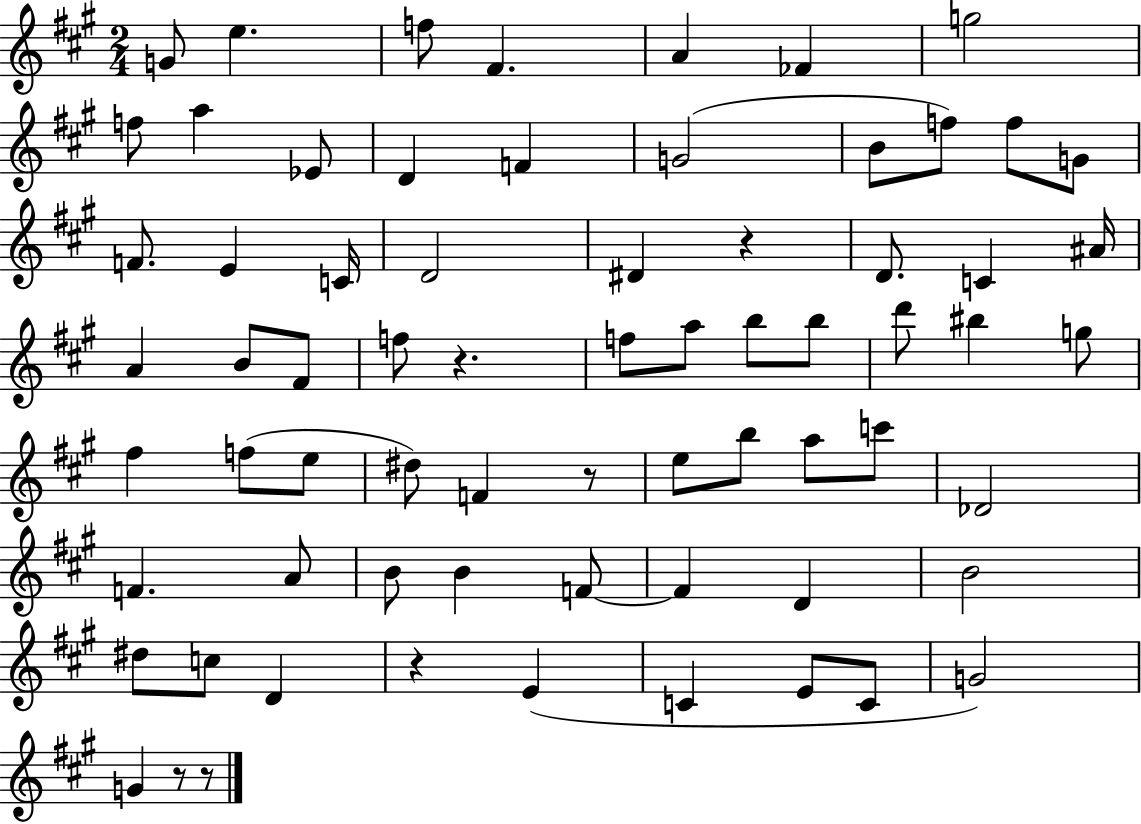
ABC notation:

X:1
T:
M:2/4
L:1/8
K:A
=G e3 | =f ^F3 | A2 _F2 | =g4 |
=f a2 _E | D2 =F2 | (=G4 | B =f) =f =G |
=F3/2 E2 =C/2 | D4 | ^D2 z2 | D3/2 =C2 ^A/2 |
A2 B F | =f z3 | =f a b b | d' ^b2 =g |
f2 (=f e | ^d) =F2 z | e b a =c' | _D4 |
=F3 A | B B2 =F- | =F2 D2 | B4 |
^d =c =D2 | z2 (E2 | =C2 E =C | =G4) |
=G2 z z |]